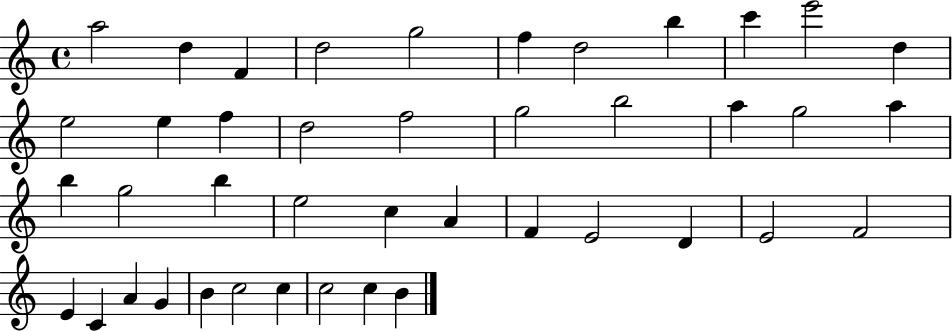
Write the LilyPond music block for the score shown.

{
  \clef treble
  \time 4/4
  \defaultTimeSignature
  \key c \major
  a''2 d''4 f'4 | d''2 g''2 | f''4 d''2 b''4 | c'''4 e'''2 d''4 | \break e''2 e''4 f''4 | d''2 f''2 | g''2 b''2 | a''4 g''2 a''4 | \break b''4 g''2 b''4 | e''2 c''4 a'4 | f'4 e'2 d'4 | e'2 f'2 | \break e'4 c'4 a'4 g'4 | b'4 c''2 c''4 | c''2 c''4 b'4 | \bar "|."
}